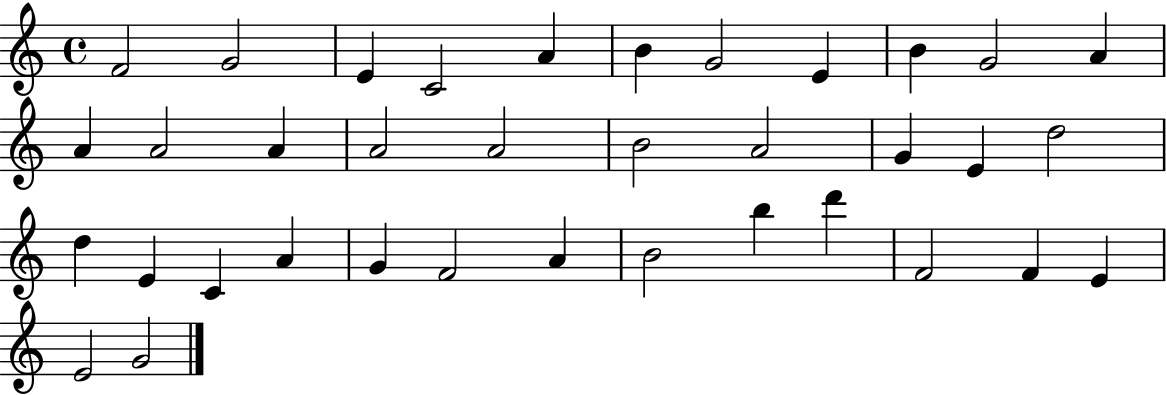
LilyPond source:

{
  \clef treble
  \time 4/4
  \defaultTimeSignature
  \key c \major
  f'2 g'2 | e'4 c'2 a'4 | b'4 g'2 e'4 | b'4 g'2 a'4 | \break a'4 a'2 a'4 | a'2 a'2 | b'2 a'2 | g'4 e'4 d''2 | \break d''4 e'4 c'4 a'4 | g'4 f'2 a'4 | b'2 b''4 d'''4 | f'2 f'4 e'4 | \break e'2 g'2 | \bar "|."
}